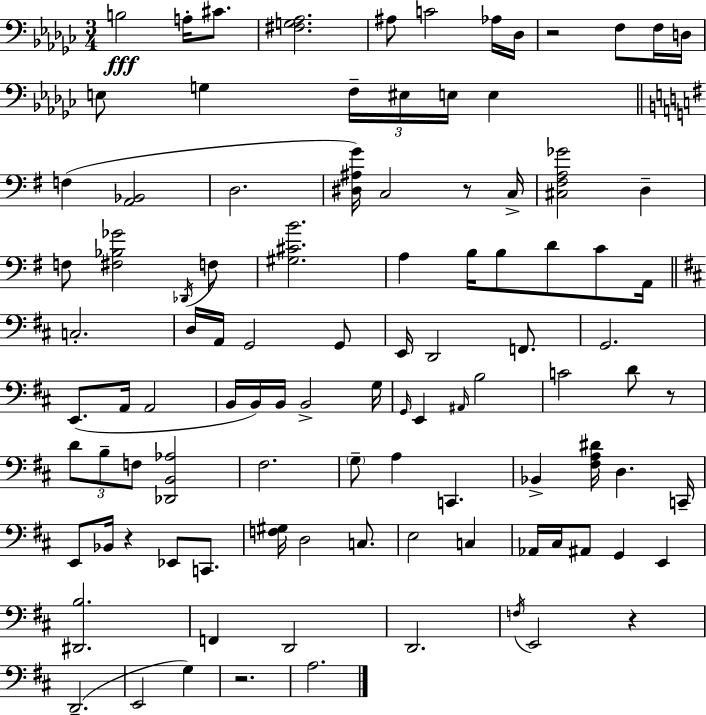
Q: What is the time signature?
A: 3/4